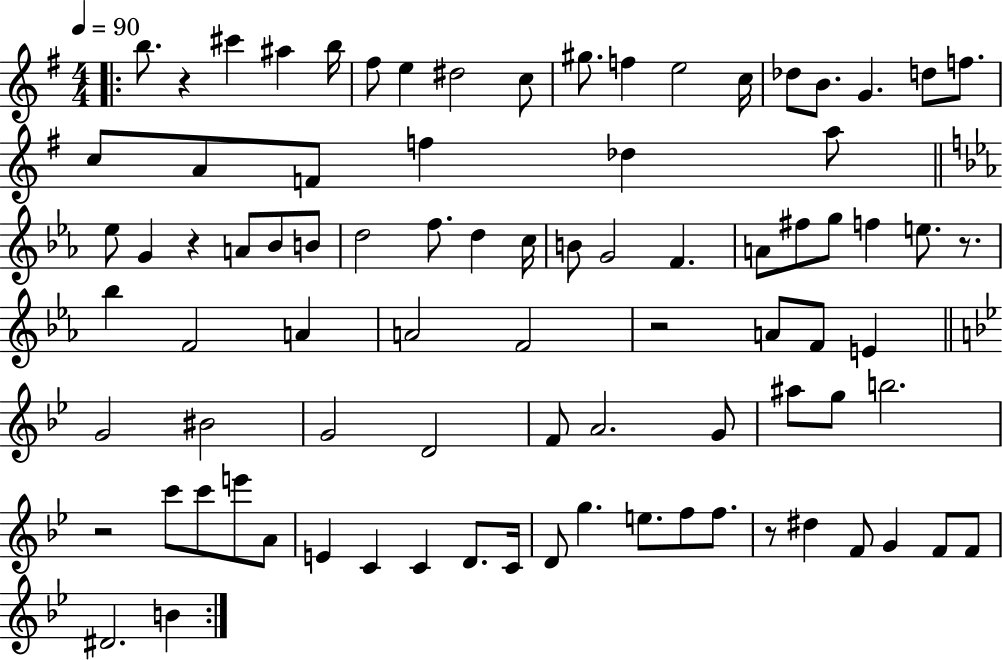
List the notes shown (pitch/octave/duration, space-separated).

B5/e. R/q C#6/q A#5/q B5/s F#5/e E5/q D#5/h C5/e G#5/e. F5/q E5/h C5/s Db5/e B4/e. G4/q. D5/e F5/e. C5/e A4/e F4/e F5/q Db5/q A5/e Eb5/e G4/q R/q A4/e Bb4/e B4/e D5/h F5/e. D5/q C5/s B4/e G4/h F4/q. A4/e F#5/e G5/e F5/q E5/e. R/e. Bb5/q F4/h A4/q A4/h F4/h R/h A4/e F4/e E4/q G4/h B#4/h G4/h D4/h F4/e A4/h. G4/e A#5/e G5/e B5/h. R/h C6/e C6/e E6/e A4/e E4/q C4/q C4/q D4/e. C4/s D4/e G5/q. E5/e. F5/e F5/e. R/e D#5/q F4/e G4/q F4/e F4/e D#4/h. B4/q